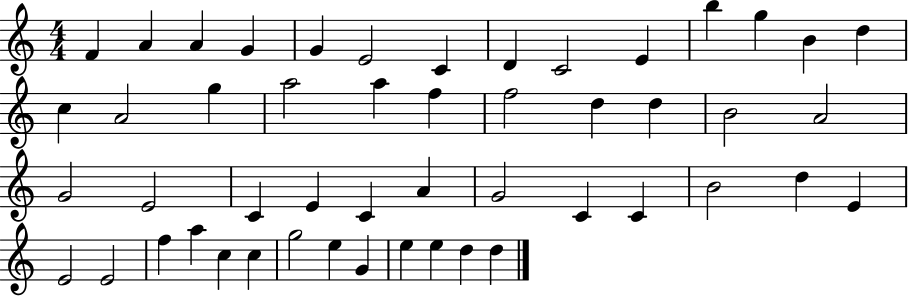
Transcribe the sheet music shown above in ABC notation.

X:1
T:
M:4/4
L:1/8
K:C
F2 A2 A2 G2 | G2 E4 C2 | D2 C4 E2 | b2 g2 B2 d2 |
c2 A4 g2 | a4 a2 f2 | f4 d2 d2 | B4 A4 |
G4 E4 | C2 E2 C2 A2 | G4 C2 C2 | B4 d2 E2 |
E4 E4 | f2 a2 c2 c2 | g4 e2 G2 | e2 e2 d2 d2 |]